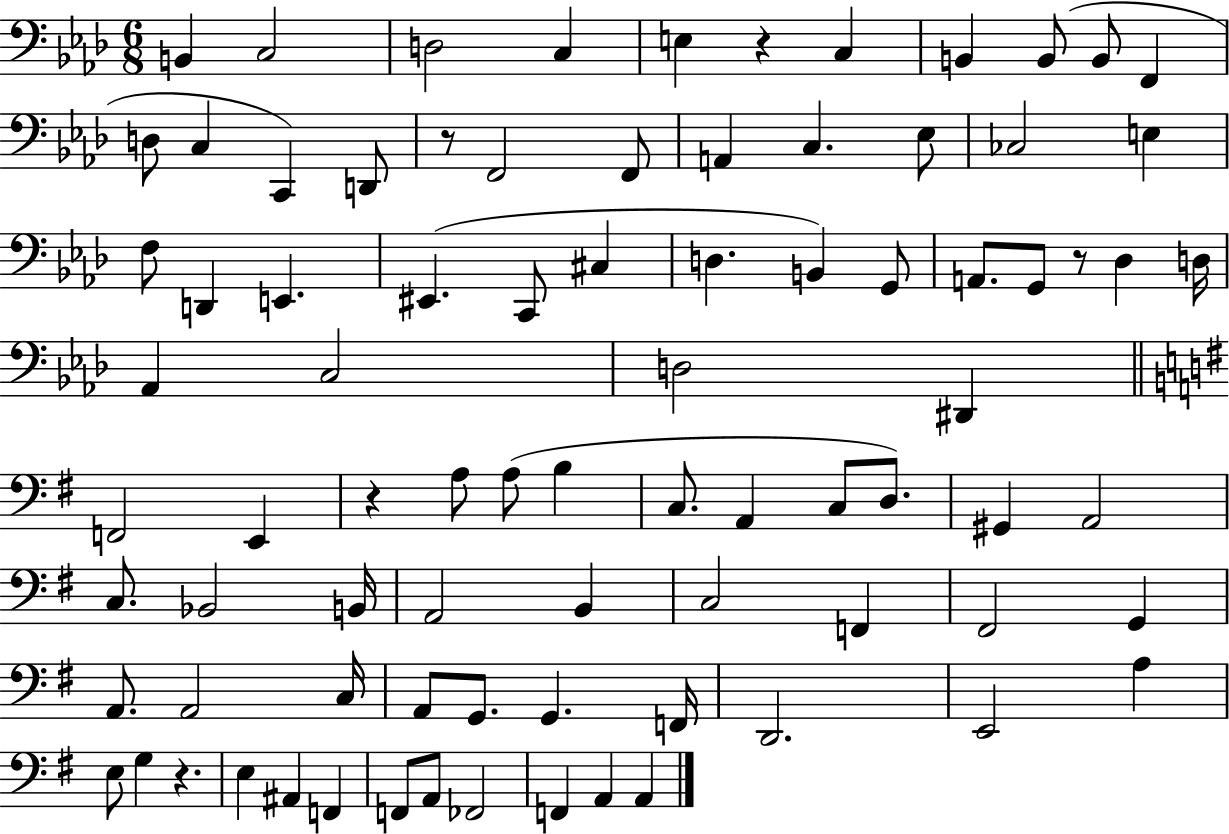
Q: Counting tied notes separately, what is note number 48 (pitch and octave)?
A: G#2